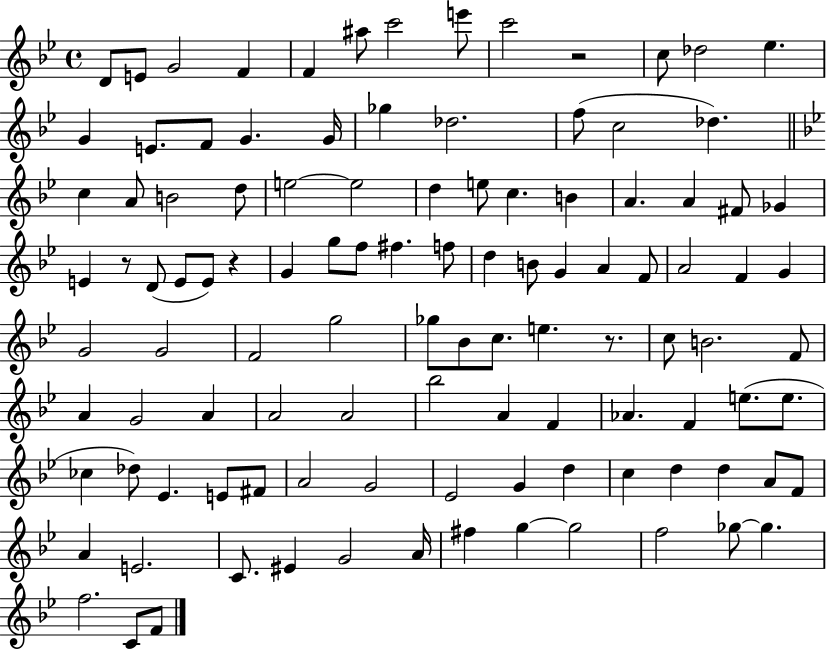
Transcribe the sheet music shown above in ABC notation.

X:1
T:
M:C
L:1/8
K:Bb
D =E G4 F2 | F2 ^a c'4 =e' | c'4 z4 | c _d4 e3 |
G2 =E3/2 F G3 G/2 | _g2 _d6 | (f c4 _d3) ||
K:Bb
c2 A =B4 d | =e4- =e4 | d2 =e c3 =B2 | A3 A2 ^F _G2 |
=E2 z (D =E =E) z2 | G2 g f ^f3 =f | d2 =B G2 A2 F | A4 F2 G2 |
G4 G4 | F4 g4 | _g B c3/2 =e3 z3/2 | c =B6 F |
A2 G4 A2 | A4 A4 | b4 A2 F2 | _A3 F2 (=e3/2 =e3/2 |
_c2 _d) E3 =E ^F | A4 G4 | E4 G2 d2 | c2 d2 d2 A F |
A2 =E6 | C3/2 ^E2 G4 A/2 | ^f2 g2- g4 | f4 _g- _g3 |
f6 C F |]